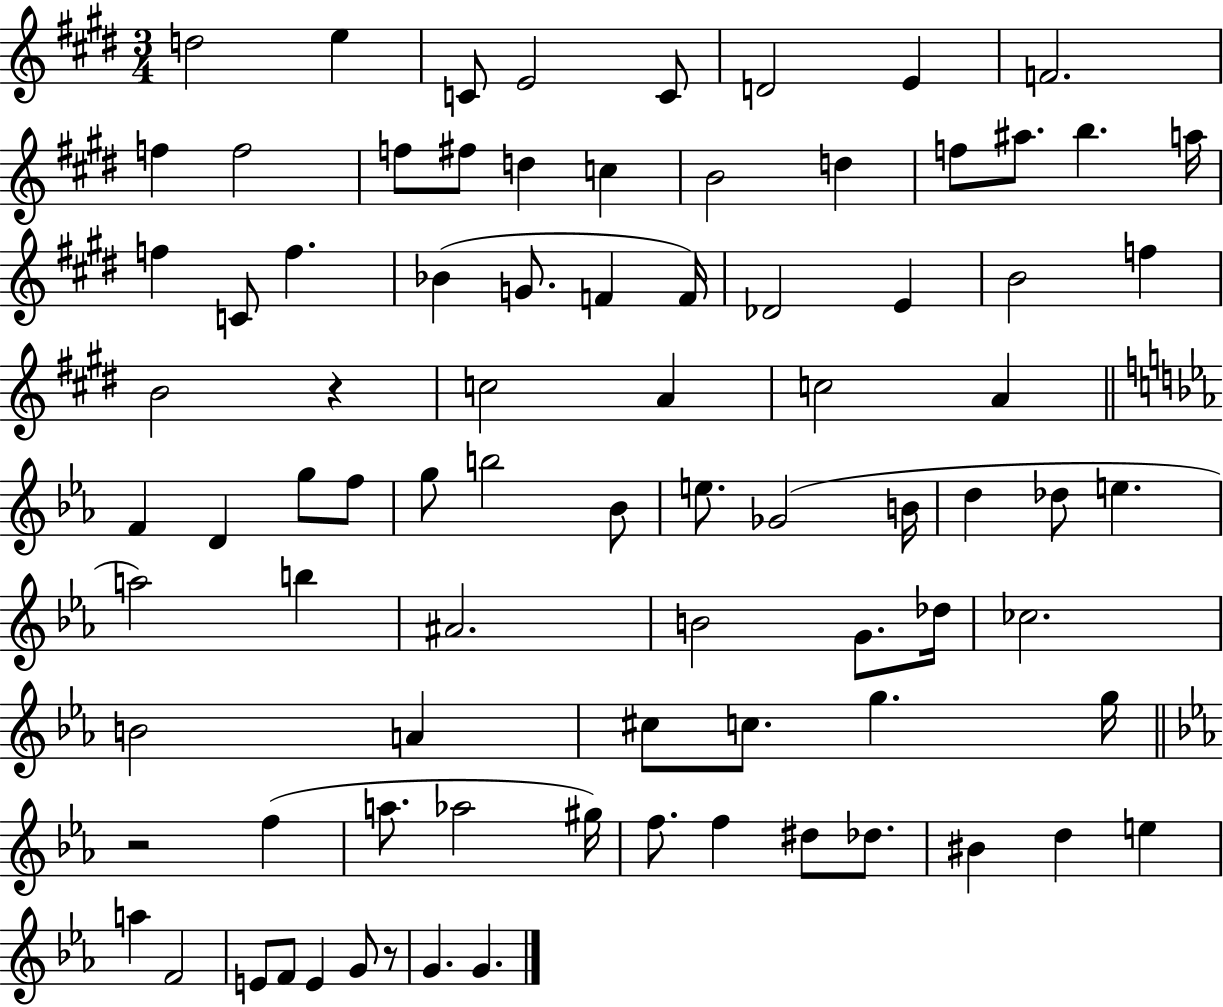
X:1
T:
M:3/4
L:1/8
K:E
=d4 e2 | =C E4 =C | =D4 E2 | =F6 |
=f2 =f4 | =f ^f =d2 =c2 | B4 =d2 | =f ^a3/2 b3 =a/2 |
=f2 =C =f3 | (_B2 =G3/2 =F2 =F/2) | _D4 E2 | B4 =f2 |
B4 z2 | =c4 A2 | =c4 A2 ||
K:Eb
F2 D2 g f | g =b4 _B | =e3/2 (_G4 =B/2 | d2 _d =e3 |
=a4) =b2 | ^A6 | =B4 G3/2 _d/2 | _c6 |
=B4 =A2 | ^c =c3/2 g3 g/2 ||
K:Eb
z4 (f2 | =a3/2 _a4 ^g/2) | f3/2 f2 ^d _d3/2 | ^B2 d2 =e2 |
=a2 F4 | =E F =E2 G z | G3 G3 |]